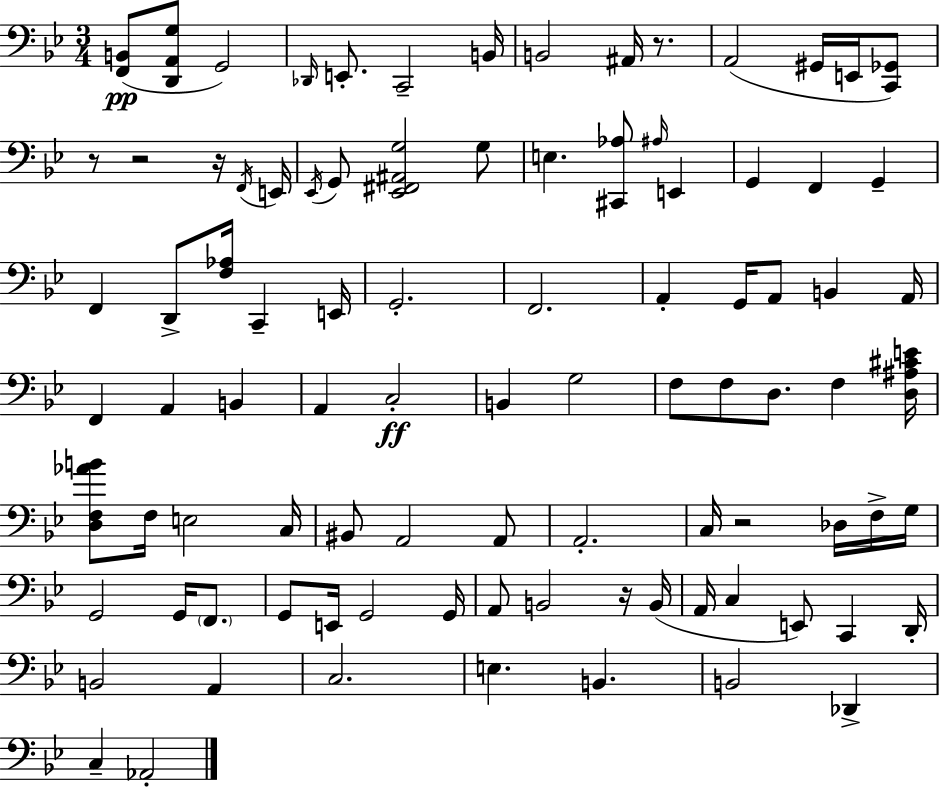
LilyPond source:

{
  \clef bass
  \numericTimeSignature
  \time 3/4
  \key g \minor
  <f, b,>8(\pp <d, a, g>8 g,2) | \grace { des,16 } e,8.-. c,2-- b,16 | b,2 ais,16 r8. | a,2( gis,16 e,16 <c, ges,>8) | \break r8 r2 r16 \acciaccatura { f,16 } e,16 | \acciaccatura { ees,16 } g,8 <ees, fis, ais, g>2 g8 | e4. <cis, aes>8 \grace { ais16 } e,4 | g,4 f,4 g,4-- | \break f,4 d,8-> <f aes>16 c,4-- e,16 | g,2.-. | f,2. | a,4-. g,16 a,8 b,4 a,16 | \break f,4 a,4 b,4 | a,4 c2-.\ff | b,4 g2 | f8 f8 d8. f4 <d ais cis' e'>16 | \break <d f aes' b'>8 f16 e2 c16 | bis,8 a,2 a,8 | a,2.-. | c16 r2 des16 f16-> g16 | \break g,2 g,16 \parenthesize f,8. | g,8 e,16 g,2 g,16 | a,8 b,2 r16 b,16( | a,16 c4 e,8) c,4 d,16-. | \break b,2 a,4 | c2. | e4. b,4. | b,2 des,4-> | \break c4-- aes,2-. | \bar "|."
}